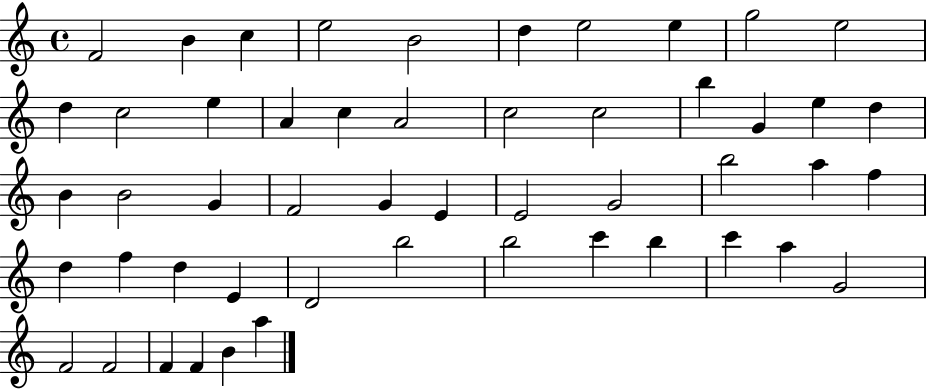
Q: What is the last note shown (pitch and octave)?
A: A5